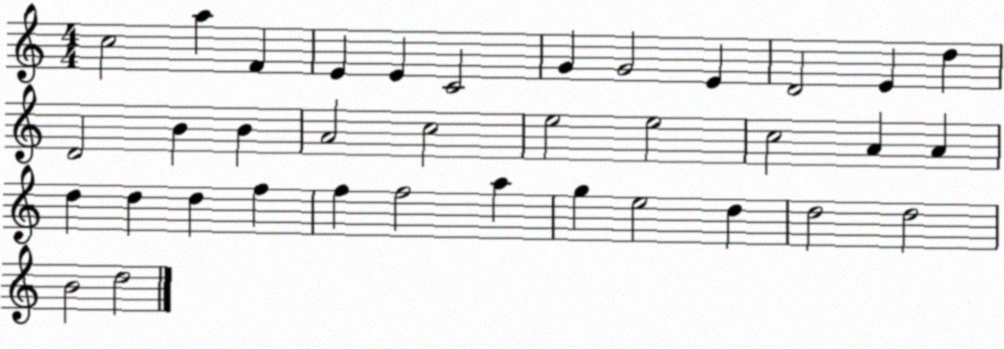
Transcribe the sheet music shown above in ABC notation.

X:1
T:
M:4/4
L:1/8
K:C
c4 a2 F2 | E2 E2 C4 | G2 G4 E2 | D4 E2 d2 |
D4 B2 B2 | A4 c4 | e4 e4 | c4 A2 A2 |
d2 d2 d2 f2 | f2 f4 a2 | g2 e4 d2 | d4 d4 |
B4 d4 |]